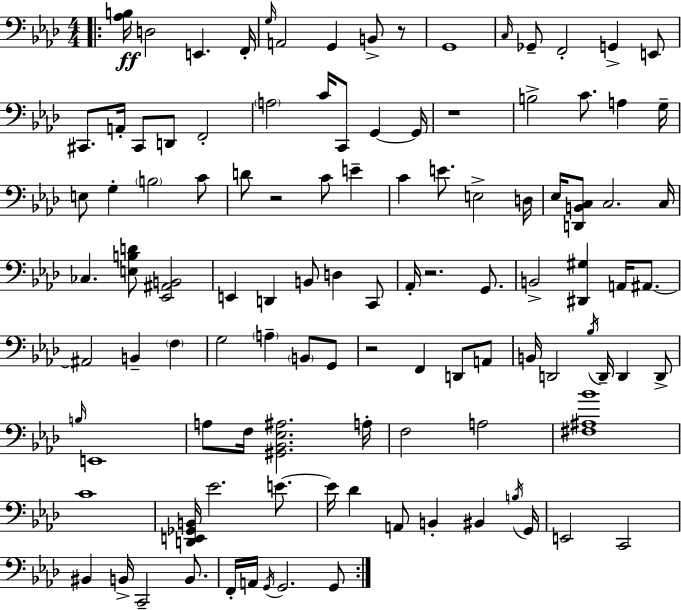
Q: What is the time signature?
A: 4/4